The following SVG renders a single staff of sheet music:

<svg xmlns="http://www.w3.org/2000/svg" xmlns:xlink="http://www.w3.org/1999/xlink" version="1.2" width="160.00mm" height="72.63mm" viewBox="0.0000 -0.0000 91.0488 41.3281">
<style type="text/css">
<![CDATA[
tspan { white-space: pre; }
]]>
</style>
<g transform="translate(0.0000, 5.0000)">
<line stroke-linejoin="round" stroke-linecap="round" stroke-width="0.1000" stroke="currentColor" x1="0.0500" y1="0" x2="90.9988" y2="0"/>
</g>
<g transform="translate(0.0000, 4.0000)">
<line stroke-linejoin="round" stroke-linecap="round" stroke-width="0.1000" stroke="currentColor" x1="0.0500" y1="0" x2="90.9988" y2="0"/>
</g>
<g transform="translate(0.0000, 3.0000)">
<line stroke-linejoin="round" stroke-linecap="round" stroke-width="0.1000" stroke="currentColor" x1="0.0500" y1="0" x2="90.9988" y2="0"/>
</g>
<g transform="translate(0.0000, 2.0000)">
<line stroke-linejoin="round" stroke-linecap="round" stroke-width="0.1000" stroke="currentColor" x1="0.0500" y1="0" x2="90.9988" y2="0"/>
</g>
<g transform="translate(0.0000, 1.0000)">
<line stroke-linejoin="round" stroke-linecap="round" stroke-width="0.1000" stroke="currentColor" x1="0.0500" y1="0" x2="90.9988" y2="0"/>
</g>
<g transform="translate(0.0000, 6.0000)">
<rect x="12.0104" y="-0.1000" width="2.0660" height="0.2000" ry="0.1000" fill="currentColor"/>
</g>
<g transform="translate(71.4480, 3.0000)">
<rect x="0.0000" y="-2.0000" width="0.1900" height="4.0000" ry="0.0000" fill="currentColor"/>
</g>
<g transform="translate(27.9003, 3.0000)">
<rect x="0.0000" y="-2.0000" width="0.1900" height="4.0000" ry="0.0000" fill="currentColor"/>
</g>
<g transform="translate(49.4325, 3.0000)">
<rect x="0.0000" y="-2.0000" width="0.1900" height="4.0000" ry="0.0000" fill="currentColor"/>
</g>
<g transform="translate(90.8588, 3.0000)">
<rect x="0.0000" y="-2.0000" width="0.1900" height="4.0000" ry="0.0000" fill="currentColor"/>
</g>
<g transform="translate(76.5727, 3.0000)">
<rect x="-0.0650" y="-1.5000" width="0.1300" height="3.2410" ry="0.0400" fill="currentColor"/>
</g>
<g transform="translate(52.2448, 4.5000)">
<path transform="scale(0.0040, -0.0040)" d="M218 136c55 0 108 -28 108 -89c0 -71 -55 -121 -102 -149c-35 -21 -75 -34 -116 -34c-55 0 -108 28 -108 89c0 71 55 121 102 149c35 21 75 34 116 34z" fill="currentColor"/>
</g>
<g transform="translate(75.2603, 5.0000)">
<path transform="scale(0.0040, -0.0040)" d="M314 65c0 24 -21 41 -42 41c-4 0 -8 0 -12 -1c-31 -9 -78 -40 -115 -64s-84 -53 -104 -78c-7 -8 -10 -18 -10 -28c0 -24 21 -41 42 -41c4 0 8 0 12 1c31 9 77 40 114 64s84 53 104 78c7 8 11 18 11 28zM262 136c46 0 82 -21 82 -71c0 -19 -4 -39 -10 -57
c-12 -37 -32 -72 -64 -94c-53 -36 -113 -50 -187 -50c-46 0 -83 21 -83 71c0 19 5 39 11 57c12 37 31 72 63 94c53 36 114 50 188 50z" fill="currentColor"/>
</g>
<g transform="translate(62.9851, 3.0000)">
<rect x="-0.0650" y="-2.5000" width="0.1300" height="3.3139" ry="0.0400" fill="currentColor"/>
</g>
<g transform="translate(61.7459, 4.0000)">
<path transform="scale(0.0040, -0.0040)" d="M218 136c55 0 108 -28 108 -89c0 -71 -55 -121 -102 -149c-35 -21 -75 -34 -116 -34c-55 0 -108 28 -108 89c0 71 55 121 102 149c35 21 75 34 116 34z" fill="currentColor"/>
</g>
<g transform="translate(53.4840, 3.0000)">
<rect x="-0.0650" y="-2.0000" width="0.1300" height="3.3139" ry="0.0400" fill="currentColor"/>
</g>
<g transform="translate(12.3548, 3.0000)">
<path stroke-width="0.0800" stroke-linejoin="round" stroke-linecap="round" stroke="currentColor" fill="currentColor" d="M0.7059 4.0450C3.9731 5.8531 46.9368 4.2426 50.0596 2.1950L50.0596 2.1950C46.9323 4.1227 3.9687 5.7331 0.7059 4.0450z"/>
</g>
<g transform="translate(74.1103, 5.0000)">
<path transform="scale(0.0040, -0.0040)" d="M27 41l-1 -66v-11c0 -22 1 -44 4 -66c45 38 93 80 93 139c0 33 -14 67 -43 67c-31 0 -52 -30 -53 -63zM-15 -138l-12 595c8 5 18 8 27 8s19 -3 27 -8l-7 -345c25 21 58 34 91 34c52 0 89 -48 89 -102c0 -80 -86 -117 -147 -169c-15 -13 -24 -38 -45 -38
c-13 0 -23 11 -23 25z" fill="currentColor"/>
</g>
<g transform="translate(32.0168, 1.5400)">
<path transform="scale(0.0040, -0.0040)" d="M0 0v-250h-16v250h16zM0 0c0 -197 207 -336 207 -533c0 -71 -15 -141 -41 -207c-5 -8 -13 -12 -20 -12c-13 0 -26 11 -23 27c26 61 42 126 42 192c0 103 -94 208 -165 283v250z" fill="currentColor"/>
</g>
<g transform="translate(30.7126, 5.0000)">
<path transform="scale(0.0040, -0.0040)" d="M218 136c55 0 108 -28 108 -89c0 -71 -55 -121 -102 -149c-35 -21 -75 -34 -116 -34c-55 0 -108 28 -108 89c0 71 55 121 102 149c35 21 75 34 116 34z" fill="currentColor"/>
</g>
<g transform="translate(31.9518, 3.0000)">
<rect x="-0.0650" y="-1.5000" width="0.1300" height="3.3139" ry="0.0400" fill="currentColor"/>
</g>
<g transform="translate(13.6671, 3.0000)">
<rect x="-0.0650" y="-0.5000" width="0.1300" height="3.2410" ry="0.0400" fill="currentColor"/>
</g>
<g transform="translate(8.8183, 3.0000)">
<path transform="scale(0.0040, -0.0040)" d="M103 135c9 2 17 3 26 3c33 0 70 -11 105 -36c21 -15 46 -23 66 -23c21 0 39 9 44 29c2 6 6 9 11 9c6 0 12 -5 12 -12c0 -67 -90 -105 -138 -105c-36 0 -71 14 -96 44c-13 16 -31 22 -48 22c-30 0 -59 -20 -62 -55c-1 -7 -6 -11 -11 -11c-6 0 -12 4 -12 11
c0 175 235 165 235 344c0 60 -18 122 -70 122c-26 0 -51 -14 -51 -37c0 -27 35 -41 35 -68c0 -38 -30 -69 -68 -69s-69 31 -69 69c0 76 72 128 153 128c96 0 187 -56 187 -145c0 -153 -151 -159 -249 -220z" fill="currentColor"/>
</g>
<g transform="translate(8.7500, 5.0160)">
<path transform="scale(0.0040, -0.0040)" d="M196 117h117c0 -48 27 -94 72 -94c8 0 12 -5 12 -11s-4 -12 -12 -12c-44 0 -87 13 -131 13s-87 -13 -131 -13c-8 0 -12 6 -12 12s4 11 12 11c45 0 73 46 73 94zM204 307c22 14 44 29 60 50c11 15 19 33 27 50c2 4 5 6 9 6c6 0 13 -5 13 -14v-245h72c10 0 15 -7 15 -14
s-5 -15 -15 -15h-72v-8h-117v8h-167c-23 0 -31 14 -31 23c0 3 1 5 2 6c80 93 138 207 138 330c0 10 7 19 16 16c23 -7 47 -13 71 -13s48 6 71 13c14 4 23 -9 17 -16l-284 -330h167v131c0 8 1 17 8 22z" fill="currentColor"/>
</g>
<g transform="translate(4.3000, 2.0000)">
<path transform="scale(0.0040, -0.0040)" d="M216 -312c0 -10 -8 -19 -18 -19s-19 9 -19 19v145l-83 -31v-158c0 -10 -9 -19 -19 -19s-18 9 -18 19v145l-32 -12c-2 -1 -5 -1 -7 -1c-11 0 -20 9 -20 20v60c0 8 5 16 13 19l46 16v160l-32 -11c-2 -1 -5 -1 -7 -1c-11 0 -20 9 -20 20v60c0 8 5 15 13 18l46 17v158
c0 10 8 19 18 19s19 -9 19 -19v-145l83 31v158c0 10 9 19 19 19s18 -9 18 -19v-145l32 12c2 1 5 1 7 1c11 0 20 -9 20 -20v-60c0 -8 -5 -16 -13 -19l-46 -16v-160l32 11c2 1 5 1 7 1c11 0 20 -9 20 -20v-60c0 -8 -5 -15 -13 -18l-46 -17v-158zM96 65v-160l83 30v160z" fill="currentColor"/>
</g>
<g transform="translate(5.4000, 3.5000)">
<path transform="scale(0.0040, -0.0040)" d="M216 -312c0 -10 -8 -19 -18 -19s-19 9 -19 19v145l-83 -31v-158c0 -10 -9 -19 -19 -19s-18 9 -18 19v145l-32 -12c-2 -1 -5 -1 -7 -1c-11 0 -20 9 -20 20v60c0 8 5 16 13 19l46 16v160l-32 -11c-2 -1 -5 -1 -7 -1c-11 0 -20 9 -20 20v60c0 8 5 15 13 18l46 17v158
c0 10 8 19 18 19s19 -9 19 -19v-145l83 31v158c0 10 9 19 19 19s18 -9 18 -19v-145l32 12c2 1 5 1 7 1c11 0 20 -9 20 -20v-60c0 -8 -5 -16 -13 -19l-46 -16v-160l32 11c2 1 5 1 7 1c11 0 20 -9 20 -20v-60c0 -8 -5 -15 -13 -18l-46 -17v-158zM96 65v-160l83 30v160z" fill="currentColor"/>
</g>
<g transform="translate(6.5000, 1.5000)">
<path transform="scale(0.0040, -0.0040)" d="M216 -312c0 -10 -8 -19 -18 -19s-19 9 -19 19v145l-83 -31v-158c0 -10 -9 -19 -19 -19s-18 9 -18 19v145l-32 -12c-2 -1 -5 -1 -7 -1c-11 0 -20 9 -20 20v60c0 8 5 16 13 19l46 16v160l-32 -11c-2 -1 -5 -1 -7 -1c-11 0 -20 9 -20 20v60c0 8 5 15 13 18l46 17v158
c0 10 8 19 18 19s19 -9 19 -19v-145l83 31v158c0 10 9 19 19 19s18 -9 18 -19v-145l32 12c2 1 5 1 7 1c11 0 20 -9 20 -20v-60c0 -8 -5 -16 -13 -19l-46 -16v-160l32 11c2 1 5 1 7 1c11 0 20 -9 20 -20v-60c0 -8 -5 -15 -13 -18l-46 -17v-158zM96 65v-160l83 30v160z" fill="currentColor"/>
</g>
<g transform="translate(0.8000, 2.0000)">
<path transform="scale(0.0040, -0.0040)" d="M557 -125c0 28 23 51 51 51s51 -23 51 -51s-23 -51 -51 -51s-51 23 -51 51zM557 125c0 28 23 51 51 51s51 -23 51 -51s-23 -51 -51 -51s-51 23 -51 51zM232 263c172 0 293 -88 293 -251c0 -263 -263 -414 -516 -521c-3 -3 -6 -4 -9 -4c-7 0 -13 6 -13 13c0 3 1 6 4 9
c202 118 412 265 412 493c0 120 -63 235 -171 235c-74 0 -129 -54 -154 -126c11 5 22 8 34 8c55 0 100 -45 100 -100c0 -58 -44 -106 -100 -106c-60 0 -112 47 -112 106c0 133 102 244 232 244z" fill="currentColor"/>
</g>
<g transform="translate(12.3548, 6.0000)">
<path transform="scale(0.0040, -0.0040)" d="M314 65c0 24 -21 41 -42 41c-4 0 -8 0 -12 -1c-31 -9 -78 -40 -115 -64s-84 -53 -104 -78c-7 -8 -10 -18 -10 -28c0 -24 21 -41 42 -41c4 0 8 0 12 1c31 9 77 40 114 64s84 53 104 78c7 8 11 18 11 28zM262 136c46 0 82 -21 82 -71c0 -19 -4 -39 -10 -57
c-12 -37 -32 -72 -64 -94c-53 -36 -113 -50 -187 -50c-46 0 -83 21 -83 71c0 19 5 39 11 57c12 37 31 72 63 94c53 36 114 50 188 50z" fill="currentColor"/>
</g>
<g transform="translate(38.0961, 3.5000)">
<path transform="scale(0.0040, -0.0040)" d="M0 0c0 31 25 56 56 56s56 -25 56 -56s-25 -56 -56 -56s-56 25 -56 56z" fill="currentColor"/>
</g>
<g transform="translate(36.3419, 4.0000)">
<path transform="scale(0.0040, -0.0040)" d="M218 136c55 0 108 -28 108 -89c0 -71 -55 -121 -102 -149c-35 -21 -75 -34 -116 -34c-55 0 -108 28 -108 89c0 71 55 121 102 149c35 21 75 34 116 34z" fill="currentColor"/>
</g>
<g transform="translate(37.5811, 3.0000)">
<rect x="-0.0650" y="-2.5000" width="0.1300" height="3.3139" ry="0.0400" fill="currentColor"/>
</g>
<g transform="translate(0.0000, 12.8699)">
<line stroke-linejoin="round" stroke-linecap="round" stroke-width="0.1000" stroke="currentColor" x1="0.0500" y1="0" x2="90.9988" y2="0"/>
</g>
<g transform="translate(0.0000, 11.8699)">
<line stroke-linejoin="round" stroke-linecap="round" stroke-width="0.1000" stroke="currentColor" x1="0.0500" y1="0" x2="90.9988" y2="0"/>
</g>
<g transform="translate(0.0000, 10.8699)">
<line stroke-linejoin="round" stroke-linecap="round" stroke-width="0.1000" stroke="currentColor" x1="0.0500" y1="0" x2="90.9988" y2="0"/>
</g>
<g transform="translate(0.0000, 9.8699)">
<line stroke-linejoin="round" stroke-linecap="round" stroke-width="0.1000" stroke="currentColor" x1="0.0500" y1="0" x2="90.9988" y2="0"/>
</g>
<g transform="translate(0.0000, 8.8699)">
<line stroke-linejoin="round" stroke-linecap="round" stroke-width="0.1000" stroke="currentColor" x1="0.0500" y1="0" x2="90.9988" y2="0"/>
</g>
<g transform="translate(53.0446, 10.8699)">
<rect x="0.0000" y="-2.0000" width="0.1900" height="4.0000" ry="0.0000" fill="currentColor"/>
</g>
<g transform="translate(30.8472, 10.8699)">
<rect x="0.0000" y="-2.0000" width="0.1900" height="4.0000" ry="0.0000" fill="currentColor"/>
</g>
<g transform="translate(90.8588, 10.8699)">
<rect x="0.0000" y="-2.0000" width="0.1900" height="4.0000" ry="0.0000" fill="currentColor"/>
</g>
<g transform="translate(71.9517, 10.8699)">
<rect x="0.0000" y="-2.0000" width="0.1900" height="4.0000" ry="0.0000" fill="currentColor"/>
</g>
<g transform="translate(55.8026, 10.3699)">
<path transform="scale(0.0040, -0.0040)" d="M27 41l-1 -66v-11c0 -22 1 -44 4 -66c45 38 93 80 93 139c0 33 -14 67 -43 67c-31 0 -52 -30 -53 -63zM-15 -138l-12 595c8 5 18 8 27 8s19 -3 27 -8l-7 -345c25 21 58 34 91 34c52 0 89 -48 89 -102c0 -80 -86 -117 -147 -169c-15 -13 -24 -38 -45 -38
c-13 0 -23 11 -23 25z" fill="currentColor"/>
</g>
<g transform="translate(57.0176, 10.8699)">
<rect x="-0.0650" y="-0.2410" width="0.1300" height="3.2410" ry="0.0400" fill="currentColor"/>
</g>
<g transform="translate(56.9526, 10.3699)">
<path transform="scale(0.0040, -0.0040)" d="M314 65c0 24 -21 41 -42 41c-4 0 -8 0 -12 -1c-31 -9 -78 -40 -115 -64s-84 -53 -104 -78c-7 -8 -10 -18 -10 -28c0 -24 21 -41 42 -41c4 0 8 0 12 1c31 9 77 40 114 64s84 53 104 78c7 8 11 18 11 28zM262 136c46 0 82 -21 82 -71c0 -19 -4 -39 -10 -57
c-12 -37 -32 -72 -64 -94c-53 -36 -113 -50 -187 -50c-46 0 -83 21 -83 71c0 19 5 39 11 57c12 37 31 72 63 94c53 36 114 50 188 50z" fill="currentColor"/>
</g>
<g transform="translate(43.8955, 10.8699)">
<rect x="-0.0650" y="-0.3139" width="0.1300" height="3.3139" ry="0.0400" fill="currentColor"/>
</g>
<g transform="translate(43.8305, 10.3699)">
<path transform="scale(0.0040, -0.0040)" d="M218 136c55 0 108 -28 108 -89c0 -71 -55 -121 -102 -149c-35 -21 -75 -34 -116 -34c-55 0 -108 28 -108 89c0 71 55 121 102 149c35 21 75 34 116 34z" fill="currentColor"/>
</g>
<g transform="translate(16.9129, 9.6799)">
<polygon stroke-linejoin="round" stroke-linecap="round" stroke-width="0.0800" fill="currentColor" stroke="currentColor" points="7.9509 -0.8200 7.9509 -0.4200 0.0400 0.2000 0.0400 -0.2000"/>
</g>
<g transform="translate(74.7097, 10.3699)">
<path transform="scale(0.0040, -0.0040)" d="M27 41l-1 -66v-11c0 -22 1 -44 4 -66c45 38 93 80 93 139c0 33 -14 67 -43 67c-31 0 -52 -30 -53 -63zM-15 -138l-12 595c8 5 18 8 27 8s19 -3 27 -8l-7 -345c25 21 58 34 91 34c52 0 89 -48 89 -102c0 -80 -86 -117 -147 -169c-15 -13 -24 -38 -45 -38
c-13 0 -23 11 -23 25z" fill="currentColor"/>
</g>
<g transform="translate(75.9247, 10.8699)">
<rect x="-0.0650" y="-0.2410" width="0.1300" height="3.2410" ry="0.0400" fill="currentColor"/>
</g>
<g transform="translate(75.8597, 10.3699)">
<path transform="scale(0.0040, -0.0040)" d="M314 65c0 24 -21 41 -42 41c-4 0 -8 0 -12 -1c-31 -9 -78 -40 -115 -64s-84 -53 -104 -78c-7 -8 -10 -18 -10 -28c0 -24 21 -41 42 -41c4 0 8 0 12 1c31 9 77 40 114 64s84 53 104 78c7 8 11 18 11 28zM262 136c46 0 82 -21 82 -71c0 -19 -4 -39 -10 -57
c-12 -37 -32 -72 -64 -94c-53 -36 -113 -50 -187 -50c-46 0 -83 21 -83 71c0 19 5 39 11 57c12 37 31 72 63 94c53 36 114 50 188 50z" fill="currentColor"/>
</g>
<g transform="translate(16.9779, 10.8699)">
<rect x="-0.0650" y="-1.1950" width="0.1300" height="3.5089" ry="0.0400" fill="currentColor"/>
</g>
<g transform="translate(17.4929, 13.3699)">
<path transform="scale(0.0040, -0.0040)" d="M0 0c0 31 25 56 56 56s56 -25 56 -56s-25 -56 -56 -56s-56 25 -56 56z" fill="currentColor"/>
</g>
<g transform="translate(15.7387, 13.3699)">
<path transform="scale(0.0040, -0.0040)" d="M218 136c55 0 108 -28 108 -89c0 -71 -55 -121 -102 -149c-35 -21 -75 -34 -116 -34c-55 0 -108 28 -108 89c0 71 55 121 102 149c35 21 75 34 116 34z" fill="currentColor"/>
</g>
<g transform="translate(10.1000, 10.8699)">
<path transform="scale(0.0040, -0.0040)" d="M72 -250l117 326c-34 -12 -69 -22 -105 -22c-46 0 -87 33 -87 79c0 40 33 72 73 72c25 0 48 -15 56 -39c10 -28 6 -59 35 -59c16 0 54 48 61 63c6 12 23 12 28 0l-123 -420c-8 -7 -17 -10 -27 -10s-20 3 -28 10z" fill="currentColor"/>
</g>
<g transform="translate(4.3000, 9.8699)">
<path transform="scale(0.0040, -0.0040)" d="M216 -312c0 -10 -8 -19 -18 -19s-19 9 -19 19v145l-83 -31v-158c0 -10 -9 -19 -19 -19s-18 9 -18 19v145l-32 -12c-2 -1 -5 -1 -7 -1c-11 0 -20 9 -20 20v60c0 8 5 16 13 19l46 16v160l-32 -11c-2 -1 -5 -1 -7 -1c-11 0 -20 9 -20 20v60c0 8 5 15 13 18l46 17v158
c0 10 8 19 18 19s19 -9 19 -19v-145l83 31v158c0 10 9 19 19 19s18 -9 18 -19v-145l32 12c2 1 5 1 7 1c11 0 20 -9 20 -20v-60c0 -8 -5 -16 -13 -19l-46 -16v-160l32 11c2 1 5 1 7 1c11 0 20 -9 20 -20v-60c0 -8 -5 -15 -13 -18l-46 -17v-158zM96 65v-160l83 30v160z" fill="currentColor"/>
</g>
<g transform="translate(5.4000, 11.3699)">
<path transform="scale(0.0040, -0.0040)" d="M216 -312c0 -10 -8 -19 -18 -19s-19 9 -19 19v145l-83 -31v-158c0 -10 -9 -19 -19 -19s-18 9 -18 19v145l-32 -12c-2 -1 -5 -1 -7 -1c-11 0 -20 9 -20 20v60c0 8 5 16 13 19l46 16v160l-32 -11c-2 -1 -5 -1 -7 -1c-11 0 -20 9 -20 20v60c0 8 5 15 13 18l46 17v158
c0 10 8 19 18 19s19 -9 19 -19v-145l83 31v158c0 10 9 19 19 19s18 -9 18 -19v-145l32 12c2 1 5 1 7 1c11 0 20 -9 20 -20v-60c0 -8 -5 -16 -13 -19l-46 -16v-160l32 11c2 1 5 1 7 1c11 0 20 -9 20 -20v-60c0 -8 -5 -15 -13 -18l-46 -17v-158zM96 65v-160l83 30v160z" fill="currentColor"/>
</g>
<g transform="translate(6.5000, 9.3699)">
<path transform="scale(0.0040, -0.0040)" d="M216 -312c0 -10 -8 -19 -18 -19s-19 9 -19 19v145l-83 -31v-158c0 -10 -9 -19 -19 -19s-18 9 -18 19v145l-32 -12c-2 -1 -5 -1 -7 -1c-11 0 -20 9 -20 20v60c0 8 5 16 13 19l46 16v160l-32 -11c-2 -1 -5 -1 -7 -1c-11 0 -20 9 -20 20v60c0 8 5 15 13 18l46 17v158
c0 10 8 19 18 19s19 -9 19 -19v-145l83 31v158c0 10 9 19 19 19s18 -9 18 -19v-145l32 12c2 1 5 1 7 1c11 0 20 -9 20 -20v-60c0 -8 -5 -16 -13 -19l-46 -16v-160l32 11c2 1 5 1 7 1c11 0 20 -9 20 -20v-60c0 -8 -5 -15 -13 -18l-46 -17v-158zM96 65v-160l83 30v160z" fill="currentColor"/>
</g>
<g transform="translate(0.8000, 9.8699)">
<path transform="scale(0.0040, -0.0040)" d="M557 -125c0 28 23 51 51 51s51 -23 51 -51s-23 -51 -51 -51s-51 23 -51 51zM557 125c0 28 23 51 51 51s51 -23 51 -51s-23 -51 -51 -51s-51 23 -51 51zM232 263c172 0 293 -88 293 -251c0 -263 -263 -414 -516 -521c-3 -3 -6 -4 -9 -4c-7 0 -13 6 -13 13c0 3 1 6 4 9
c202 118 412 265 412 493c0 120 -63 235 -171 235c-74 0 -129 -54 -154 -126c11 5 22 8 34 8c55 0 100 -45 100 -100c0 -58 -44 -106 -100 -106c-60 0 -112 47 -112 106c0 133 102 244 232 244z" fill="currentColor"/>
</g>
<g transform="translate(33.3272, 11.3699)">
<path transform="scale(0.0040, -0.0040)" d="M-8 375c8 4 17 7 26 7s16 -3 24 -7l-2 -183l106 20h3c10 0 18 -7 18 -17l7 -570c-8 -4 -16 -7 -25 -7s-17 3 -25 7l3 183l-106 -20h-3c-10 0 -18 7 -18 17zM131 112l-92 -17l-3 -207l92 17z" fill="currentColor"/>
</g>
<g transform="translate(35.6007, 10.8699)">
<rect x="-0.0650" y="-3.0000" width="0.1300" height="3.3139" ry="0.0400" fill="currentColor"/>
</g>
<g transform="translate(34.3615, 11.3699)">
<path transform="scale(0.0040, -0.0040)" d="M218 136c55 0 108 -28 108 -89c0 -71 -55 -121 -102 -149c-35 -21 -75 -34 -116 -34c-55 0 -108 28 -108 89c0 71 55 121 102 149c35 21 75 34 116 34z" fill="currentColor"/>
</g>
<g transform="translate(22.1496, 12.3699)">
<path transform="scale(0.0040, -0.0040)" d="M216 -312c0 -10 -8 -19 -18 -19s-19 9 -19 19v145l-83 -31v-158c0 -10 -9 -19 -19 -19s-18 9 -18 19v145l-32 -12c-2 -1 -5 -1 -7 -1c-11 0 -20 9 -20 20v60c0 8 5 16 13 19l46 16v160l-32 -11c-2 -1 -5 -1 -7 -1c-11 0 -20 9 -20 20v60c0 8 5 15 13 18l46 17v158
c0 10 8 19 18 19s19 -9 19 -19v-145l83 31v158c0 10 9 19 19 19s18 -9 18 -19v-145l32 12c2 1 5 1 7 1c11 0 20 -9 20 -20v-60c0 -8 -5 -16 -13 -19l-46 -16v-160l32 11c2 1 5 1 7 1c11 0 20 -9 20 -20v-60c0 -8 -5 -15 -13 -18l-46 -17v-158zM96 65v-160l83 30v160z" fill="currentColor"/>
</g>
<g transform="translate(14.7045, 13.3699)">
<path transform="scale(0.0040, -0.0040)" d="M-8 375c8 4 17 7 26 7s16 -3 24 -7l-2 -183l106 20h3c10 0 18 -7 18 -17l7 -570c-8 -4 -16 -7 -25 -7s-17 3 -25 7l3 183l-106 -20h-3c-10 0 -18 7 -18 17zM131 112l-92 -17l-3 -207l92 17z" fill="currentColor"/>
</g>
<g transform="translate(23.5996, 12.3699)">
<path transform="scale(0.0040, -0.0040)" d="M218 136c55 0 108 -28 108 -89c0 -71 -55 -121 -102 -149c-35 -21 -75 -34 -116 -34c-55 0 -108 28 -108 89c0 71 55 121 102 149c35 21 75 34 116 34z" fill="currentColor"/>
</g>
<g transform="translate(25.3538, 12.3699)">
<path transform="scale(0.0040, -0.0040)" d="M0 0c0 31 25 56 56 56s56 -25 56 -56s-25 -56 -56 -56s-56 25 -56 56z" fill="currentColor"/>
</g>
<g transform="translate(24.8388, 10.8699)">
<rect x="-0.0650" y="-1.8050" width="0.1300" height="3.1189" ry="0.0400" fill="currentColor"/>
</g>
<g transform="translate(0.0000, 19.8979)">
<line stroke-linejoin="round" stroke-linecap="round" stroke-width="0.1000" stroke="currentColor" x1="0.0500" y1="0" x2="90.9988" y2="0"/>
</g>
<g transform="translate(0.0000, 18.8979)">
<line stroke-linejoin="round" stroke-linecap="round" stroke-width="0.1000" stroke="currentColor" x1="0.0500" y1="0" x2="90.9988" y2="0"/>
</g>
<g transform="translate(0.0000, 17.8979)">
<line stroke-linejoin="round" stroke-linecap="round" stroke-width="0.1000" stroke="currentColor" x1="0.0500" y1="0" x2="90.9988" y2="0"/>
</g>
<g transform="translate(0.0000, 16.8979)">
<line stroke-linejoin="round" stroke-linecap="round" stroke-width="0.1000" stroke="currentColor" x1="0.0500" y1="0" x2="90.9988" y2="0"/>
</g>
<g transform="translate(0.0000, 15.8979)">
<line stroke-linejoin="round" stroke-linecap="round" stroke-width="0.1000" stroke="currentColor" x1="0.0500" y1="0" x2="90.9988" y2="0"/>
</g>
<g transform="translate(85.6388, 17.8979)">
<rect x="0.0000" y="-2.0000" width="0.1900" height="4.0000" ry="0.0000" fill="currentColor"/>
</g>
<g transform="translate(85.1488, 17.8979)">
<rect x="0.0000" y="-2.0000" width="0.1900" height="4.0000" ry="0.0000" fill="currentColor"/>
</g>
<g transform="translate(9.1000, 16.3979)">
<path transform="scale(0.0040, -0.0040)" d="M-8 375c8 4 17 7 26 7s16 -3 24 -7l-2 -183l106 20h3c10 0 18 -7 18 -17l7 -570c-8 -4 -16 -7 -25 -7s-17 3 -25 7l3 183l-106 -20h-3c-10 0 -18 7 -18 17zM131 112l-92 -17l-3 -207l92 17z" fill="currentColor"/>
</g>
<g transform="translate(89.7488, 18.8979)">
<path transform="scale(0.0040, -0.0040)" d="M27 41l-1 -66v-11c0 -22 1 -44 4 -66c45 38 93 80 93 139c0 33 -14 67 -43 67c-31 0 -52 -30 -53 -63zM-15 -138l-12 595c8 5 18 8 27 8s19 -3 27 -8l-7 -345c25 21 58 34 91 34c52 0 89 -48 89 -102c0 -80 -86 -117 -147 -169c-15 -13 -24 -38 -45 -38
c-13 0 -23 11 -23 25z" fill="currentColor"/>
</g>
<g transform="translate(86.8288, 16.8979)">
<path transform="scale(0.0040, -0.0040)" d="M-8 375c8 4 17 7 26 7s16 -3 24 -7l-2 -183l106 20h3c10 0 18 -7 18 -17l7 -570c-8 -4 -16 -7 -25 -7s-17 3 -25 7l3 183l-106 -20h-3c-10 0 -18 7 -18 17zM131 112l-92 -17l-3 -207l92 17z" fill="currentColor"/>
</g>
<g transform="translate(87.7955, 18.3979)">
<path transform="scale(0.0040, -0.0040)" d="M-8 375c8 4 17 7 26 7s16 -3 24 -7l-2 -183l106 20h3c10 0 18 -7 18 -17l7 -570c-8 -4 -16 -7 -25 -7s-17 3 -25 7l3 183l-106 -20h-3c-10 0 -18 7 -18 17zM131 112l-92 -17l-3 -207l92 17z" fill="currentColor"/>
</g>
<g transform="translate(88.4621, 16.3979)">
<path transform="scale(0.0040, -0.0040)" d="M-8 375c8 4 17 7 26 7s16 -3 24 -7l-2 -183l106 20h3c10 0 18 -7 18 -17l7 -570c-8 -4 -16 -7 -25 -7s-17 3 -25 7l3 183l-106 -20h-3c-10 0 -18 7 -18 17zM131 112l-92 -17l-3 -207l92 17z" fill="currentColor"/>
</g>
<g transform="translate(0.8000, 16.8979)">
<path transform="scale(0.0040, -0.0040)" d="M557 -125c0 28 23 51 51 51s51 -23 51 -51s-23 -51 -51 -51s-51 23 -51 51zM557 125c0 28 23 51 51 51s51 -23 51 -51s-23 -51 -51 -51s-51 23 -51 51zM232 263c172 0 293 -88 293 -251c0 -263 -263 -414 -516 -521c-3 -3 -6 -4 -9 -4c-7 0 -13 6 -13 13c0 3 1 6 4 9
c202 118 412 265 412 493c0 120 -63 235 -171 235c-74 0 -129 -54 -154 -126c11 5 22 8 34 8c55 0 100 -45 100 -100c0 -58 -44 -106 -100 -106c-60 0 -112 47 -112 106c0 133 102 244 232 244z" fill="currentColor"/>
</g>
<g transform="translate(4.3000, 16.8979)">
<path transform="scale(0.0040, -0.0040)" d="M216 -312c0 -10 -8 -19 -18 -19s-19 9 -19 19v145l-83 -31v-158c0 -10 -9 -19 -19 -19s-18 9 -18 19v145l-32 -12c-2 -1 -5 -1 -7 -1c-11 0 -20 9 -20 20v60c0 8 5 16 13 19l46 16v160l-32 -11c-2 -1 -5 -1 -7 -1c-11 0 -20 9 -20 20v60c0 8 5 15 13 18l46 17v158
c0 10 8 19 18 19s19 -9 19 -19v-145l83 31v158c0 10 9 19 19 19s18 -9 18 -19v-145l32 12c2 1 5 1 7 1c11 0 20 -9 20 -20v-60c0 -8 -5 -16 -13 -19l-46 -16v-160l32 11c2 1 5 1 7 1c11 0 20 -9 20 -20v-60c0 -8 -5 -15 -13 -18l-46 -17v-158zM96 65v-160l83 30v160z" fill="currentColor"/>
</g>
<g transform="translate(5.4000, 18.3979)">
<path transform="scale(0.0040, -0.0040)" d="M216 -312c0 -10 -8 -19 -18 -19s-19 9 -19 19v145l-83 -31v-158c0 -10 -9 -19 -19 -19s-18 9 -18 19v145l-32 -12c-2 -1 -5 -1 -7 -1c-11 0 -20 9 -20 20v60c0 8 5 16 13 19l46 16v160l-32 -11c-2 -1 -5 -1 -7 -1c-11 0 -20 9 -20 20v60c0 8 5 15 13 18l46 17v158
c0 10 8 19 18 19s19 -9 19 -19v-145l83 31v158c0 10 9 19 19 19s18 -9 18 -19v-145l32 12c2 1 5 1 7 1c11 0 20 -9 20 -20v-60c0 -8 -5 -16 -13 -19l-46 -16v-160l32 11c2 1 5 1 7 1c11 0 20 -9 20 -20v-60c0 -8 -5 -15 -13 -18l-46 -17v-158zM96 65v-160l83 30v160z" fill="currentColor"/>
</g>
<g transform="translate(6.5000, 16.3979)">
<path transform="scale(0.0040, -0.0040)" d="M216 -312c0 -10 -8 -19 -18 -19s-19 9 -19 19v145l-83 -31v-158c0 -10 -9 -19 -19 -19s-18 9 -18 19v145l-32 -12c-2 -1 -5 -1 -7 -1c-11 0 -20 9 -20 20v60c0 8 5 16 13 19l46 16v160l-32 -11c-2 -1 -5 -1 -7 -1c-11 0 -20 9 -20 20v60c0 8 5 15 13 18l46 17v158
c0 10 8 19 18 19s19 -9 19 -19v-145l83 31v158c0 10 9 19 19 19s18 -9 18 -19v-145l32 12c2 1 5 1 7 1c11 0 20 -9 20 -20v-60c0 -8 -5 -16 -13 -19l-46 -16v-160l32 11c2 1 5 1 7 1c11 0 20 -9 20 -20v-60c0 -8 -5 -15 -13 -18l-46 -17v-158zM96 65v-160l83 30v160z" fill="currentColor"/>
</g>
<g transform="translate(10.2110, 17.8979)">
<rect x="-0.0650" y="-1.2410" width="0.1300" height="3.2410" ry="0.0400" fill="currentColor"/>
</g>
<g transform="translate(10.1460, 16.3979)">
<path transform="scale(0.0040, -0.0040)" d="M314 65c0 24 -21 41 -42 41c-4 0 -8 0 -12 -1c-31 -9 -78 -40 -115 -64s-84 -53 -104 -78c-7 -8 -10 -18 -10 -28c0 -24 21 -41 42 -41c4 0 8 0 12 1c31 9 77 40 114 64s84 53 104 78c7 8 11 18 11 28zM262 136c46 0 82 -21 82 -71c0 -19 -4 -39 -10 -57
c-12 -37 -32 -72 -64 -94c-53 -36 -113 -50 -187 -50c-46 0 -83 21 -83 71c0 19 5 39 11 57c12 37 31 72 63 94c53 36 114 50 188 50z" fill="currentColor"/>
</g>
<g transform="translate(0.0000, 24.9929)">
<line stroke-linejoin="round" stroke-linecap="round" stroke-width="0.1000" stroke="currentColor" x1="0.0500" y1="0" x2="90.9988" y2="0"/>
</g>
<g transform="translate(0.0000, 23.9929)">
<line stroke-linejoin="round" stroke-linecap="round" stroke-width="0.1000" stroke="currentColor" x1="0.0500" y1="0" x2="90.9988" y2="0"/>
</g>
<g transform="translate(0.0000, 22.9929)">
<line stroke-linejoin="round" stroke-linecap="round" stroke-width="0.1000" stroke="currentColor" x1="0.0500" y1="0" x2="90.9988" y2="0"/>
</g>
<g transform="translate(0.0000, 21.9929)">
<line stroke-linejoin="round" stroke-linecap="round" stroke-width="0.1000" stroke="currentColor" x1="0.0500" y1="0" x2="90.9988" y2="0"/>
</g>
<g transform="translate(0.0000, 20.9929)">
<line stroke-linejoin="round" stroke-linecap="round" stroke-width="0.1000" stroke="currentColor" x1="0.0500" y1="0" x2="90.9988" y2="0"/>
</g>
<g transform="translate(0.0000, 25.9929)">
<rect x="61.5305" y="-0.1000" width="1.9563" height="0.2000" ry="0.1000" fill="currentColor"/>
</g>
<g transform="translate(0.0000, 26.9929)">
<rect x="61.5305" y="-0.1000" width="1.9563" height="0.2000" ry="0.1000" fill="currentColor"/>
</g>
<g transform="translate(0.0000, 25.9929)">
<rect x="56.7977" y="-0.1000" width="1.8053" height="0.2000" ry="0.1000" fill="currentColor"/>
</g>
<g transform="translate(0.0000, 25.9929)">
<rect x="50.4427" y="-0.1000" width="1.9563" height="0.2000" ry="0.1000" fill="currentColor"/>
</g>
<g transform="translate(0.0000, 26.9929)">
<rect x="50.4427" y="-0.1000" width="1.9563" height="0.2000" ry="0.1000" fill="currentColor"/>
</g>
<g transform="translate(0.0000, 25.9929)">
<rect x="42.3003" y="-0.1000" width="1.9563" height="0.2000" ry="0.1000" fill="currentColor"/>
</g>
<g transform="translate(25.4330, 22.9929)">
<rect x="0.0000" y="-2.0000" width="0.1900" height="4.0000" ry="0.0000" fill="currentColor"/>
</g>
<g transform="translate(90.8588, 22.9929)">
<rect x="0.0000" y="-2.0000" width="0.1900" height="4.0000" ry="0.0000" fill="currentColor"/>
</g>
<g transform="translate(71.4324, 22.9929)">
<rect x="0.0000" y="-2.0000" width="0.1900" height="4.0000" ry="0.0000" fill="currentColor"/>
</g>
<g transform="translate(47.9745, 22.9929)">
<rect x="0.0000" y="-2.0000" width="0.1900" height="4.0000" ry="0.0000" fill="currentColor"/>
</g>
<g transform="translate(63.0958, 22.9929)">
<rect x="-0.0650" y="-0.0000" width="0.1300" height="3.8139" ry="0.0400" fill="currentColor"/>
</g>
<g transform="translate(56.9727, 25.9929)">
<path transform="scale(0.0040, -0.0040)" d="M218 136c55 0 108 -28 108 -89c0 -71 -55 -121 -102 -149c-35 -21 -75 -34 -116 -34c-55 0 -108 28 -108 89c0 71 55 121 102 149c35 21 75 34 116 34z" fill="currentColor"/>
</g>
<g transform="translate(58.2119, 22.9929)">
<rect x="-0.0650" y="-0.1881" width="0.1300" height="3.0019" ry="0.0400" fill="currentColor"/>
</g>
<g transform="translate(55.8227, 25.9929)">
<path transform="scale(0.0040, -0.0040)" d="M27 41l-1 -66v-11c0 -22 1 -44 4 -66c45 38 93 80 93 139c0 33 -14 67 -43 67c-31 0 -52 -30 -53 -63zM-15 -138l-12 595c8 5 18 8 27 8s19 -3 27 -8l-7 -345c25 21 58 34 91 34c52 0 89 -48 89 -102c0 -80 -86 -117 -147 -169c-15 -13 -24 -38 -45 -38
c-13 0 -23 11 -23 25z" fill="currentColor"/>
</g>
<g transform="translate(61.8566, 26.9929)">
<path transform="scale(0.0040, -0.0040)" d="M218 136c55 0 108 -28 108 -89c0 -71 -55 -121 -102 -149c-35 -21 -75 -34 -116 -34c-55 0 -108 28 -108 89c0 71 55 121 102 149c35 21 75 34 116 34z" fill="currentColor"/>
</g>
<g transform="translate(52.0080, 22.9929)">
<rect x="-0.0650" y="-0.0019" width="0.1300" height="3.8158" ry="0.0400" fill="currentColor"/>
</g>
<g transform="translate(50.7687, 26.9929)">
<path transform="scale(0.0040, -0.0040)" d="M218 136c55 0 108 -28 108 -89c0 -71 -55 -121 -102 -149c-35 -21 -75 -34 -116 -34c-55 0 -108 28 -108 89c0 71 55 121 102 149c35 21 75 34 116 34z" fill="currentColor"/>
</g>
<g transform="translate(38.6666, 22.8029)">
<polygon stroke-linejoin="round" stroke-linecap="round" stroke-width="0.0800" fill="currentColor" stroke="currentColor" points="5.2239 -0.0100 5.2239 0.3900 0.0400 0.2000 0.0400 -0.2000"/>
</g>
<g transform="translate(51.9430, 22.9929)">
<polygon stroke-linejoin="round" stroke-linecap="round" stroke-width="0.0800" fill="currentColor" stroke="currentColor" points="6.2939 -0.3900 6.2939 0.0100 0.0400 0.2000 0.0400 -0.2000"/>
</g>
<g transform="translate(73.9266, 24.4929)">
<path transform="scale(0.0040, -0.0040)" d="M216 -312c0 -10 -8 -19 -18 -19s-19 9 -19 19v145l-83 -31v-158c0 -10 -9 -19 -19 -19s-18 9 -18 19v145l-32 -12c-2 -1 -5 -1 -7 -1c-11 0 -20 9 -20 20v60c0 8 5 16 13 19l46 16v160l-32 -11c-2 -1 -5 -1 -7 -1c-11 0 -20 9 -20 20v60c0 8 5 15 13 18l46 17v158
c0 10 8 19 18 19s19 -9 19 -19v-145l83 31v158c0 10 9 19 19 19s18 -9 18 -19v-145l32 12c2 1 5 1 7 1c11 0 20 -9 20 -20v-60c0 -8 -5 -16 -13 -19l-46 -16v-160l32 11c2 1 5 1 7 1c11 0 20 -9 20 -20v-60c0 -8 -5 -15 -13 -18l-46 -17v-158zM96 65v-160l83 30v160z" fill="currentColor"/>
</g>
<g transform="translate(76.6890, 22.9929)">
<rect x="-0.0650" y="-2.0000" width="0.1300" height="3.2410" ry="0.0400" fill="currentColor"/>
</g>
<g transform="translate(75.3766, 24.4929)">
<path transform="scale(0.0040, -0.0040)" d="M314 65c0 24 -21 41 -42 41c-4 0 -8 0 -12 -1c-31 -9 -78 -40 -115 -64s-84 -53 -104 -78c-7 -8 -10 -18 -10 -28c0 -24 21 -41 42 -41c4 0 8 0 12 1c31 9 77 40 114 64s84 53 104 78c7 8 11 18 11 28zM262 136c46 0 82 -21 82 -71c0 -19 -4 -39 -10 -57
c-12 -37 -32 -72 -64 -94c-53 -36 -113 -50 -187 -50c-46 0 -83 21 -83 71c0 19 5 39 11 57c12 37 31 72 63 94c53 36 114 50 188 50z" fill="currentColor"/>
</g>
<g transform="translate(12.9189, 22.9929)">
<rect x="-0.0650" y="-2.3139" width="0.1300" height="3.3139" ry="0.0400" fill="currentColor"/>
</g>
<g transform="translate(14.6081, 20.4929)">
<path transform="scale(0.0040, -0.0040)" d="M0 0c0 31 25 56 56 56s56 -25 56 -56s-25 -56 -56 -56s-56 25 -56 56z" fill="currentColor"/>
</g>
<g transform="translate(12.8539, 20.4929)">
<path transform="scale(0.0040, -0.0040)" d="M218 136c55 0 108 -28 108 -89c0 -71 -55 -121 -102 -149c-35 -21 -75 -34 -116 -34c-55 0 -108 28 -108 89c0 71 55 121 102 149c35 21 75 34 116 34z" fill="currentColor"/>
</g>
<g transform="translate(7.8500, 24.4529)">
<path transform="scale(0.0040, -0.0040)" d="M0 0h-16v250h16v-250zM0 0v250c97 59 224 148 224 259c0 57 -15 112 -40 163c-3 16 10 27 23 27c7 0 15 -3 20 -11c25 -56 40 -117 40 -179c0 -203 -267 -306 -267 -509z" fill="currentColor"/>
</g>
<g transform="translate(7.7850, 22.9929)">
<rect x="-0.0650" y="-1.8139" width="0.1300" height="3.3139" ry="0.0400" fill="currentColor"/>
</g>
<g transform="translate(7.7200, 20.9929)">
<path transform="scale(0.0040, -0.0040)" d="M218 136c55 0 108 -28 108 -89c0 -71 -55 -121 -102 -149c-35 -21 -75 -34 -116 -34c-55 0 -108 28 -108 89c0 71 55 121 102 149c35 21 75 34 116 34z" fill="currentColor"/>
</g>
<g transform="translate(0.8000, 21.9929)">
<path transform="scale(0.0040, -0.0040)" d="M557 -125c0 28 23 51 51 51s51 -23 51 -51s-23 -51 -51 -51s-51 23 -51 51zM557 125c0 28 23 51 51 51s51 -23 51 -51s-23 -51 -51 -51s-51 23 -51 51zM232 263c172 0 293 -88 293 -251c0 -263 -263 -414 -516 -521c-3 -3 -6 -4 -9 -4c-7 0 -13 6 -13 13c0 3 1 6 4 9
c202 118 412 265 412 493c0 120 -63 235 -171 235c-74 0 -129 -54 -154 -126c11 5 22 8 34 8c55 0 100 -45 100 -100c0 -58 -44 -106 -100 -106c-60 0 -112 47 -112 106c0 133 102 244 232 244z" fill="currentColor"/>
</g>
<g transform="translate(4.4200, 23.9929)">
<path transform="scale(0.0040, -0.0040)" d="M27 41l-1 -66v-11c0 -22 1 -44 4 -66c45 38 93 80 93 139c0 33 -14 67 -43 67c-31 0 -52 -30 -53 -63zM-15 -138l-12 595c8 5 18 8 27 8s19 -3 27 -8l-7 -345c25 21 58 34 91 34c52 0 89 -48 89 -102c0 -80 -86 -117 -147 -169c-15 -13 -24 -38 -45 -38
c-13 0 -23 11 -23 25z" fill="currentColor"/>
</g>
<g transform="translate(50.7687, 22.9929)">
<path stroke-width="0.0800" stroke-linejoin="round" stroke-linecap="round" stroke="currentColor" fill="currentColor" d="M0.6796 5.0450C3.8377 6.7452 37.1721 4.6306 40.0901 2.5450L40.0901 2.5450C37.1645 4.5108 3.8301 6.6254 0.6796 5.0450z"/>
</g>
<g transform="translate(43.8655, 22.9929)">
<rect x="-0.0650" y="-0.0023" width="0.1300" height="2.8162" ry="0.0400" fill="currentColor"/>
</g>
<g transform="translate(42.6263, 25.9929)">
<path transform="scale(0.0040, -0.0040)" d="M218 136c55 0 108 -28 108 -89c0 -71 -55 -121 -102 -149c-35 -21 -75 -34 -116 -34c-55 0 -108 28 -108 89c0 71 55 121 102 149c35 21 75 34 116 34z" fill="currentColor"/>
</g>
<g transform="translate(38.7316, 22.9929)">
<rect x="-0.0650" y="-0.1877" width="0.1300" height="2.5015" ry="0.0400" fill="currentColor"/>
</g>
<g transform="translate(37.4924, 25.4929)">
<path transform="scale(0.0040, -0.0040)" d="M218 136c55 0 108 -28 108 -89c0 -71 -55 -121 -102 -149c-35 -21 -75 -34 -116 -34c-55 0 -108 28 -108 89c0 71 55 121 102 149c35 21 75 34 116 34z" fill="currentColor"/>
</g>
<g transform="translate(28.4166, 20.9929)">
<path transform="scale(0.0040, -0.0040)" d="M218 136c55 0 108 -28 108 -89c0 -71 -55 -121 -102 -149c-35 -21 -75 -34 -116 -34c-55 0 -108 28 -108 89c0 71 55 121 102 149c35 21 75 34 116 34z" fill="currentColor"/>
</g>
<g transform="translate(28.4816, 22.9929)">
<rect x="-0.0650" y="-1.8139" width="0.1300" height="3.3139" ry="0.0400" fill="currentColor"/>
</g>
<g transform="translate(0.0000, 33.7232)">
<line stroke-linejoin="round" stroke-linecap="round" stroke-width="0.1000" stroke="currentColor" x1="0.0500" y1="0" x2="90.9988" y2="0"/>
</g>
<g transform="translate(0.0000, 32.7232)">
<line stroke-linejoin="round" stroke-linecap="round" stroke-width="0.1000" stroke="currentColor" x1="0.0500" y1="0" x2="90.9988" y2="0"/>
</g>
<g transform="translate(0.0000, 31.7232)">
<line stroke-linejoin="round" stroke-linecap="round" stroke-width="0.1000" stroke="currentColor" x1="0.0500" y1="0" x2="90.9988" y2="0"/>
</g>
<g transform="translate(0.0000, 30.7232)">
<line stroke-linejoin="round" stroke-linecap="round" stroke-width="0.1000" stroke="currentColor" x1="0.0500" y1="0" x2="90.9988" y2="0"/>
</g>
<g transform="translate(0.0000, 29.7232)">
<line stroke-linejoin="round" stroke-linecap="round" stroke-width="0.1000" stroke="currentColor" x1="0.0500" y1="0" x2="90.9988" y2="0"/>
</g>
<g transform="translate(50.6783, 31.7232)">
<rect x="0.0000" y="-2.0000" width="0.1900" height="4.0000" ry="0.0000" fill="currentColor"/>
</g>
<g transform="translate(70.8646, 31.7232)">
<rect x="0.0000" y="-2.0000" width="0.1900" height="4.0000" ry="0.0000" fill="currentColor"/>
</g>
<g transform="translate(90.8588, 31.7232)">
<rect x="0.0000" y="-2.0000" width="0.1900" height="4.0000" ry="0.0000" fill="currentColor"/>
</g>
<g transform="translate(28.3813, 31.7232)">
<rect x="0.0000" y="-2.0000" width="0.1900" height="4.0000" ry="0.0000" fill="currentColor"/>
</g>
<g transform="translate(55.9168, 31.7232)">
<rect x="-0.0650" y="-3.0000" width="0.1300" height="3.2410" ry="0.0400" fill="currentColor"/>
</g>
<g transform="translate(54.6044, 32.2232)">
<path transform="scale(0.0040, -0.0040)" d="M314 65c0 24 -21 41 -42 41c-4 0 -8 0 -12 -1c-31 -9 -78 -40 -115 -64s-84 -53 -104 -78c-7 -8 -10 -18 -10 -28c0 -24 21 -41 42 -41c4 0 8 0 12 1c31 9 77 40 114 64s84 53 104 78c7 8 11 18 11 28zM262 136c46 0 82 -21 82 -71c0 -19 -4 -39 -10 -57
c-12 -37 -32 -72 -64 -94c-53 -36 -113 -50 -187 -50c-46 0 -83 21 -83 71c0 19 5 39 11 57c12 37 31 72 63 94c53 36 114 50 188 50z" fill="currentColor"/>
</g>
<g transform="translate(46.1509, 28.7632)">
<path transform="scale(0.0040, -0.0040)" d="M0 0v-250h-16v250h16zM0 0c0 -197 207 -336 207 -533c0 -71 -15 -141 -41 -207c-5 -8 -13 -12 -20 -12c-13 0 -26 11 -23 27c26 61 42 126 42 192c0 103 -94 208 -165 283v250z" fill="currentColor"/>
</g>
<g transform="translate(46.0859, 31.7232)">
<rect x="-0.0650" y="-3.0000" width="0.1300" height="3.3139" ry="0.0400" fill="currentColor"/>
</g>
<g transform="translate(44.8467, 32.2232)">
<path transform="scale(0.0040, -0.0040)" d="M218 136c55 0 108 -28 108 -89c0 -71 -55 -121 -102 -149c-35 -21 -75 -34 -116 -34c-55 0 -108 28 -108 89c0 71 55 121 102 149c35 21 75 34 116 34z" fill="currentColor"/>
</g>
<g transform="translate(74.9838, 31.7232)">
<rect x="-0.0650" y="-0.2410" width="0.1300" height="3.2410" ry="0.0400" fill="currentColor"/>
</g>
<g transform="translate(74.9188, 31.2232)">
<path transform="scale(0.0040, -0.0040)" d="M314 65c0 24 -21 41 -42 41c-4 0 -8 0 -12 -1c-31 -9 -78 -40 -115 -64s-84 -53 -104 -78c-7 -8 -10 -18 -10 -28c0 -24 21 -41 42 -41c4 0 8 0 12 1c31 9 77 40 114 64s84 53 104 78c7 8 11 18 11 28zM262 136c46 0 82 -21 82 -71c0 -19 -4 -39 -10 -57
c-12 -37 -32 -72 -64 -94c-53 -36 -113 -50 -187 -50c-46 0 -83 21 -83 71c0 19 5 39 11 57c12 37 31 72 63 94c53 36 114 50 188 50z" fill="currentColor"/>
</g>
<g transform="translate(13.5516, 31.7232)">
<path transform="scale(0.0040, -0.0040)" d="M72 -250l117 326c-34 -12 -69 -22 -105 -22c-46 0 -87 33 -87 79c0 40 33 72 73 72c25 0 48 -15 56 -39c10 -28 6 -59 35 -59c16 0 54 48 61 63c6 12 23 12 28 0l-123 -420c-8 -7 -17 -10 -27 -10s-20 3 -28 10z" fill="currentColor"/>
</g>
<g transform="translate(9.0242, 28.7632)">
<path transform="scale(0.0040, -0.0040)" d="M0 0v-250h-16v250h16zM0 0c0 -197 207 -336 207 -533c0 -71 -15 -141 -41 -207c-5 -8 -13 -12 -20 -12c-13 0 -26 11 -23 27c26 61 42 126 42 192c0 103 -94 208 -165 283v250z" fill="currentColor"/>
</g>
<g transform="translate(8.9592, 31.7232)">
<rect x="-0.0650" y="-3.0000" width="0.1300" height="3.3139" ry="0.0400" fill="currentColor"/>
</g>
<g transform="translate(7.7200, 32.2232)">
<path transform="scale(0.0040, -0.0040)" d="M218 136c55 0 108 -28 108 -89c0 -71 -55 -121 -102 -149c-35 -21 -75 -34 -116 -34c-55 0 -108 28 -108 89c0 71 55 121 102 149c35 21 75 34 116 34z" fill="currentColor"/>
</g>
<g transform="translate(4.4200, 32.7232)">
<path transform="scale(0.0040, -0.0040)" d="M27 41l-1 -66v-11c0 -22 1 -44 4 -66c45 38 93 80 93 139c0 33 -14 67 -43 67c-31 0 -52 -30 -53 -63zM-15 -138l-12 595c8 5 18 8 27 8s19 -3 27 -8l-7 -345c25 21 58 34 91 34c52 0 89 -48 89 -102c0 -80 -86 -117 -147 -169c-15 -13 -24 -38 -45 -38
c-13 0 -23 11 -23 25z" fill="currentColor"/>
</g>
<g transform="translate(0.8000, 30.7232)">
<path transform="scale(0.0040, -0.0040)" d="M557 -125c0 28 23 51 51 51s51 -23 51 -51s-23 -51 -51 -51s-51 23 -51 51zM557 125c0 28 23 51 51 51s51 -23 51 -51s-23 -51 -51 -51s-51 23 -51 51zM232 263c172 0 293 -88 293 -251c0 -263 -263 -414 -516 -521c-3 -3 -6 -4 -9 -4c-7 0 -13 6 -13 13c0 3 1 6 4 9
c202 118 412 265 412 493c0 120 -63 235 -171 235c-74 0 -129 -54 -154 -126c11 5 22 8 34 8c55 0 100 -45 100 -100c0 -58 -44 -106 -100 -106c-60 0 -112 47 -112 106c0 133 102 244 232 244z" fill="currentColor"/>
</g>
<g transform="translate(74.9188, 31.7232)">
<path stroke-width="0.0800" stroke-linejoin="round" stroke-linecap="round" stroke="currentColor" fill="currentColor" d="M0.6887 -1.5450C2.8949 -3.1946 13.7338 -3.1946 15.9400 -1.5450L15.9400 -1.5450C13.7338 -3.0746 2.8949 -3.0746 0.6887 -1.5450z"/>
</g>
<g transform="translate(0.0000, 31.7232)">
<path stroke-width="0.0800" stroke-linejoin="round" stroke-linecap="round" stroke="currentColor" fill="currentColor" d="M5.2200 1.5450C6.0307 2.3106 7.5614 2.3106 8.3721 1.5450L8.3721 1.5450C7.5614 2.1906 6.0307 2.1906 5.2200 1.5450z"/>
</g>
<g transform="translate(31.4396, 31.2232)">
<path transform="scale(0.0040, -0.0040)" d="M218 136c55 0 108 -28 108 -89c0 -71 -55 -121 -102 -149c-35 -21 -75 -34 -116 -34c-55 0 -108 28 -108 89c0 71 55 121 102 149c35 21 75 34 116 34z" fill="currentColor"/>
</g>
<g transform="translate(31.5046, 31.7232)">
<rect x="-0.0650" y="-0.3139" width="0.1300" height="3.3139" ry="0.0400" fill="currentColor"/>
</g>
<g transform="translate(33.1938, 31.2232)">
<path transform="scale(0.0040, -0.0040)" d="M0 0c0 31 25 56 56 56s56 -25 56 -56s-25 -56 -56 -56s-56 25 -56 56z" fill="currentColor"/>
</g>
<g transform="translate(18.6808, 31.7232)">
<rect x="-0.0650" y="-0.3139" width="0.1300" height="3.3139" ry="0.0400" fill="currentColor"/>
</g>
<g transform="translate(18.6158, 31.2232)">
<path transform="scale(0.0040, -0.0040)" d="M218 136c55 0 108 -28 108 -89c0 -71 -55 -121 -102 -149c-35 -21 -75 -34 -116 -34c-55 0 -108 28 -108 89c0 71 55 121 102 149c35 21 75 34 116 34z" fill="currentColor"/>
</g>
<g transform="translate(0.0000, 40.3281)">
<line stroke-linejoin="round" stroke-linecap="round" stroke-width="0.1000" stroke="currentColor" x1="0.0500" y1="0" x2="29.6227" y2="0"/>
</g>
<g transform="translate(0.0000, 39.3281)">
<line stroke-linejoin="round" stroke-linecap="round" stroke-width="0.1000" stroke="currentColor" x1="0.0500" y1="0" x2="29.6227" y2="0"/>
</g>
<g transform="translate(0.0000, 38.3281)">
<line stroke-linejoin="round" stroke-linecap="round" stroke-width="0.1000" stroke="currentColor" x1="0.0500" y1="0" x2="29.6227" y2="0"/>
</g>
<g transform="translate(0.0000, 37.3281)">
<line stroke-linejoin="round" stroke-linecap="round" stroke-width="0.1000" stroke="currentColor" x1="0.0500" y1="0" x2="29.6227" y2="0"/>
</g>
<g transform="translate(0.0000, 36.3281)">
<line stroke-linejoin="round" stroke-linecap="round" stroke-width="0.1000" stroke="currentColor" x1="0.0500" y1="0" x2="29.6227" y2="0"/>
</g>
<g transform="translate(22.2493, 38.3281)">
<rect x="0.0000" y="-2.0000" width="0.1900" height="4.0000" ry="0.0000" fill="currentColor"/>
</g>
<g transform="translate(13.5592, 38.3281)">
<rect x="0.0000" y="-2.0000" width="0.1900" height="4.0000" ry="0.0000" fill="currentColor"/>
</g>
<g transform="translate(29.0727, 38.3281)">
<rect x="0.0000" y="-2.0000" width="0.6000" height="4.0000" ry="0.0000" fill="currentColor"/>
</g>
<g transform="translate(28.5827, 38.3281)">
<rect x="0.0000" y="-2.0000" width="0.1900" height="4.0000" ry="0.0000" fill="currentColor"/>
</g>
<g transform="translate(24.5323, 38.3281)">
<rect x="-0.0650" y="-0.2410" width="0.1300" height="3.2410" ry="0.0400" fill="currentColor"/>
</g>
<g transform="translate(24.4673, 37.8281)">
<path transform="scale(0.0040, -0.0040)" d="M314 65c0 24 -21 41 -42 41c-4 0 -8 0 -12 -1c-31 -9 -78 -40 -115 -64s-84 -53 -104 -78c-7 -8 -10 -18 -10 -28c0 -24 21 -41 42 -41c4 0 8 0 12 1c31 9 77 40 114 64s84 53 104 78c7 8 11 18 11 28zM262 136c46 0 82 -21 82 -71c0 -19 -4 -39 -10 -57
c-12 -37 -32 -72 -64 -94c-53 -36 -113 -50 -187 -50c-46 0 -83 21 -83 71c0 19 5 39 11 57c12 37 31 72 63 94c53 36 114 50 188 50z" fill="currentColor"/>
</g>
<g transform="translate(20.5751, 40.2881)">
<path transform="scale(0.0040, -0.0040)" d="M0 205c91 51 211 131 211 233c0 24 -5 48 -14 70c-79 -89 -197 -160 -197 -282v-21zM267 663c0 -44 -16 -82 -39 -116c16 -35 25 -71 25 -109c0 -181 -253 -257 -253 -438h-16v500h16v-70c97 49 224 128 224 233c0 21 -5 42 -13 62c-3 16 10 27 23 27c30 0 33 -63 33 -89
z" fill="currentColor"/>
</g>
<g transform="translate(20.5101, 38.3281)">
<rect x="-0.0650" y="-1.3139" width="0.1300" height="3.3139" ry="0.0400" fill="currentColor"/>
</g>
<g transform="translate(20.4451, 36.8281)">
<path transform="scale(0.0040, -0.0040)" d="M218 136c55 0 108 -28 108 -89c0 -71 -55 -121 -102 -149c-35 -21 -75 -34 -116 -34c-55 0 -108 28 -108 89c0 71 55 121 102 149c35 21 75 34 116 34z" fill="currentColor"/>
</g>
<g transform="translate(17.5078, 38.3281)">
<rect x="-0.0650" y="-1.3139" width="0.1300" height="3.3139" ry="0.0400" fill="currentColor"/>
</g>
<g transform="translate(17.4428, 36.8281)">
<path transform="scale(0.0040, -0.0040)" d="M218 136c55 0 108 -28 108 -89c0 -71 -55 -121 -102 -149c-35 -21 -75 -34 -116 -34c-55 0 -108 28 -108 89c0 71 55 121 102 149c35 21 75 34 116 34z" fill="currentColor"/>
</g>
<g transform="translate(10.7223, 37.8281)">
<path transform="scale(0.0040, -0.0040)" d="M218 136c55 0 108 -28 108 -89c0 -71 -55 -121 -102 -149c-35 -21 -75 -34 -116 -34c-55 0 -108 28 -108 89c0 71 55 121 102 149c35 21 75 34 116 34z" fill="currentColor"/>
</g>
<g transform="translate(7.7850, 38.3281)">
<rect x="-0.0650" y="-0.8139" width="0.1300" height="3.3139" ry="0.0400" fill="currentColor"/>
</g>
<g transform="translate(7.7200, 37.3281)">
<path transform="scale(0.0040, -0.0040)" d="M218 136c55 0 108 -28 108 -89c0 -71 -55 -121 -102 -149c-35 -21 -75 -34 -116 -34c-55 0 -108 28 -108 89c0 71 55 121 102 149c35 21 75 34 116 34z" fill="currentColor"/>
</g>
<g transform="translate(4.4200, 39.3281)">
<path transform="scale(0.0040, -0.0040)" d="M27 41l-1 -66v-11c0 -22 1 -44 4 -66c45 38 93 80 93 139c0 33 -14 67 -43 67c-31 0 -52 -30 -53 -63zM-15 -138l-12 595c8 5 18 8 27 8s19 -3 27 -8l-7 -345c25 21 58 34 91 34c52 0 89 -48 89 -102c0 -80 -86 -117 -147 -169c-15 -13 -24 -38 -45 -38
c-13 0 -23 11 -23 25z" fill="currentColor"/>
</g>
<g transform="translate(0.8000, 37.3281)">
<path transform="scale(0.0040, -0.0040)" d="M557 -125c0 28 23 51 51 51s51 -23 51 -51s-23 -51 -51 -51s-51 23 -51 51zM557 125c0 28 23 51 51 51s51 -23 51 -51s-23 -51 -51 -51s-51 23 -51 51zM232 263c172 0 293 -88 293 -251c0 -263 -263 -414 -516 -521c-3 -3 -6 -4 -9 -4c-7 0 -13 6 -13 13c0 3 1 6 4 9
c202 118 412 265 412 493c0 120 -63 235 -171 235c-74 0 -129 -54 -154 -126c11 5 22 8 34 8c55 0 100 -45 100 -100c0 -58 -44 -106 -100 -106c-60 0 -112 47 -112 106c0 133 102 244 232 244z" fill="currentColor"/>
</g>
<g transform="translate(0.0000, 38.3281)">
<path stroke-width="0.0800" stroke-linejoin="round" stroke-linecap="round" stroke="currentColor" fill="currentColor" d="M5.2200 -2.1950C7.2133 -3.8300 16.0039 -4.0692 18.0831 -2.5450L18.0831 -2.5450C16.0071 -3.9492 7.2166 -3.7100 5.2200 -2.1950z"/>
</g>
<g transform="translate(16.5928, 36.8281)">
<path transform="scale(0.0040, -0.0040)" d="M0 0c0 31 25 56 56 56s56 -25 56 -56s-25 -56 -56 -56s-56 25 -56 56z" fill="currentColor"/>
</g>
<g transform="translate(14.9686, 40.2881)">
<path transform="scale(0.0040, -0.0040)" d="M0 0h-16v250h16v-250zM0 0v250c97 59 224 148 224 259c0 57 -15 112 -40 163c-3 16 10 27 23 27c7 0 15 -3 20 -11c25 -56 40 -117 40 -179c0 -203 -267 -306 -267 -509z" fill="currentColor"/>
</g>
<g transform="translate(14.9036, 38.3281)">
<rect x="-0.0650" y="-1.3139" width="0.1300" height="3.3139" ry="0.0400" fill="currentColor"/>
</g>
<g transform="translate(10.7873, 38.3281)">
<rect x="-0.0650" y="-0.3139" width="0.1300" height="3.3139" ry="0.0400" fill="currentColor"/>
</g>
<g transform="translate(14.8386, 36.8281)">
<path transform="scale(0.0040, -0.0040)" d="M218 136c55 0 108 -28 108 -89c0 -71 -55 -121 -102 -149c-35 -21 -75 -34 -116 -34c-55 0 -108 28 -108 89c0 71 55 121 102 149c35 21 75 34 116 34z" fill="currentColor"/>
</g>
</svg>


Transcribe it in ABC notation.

X:1
T:
M:2/4
L:1/8
K:A clef=bass
(E,,4 | G,, B,,3 | A,,2 B,,2) | _G,,4 |
z =F,,3/2 ^A,,3/2 | =C,2 E,2 | _E,4 | _E,4 |
=G,4 ||
K:F clef=bass
A, B,3 | A,2 F,, E,, | (C,, _E,, C,,2 | ^A,,4 |
C,) z E,2 | E,3 C, | C,4 | (E,4 |
F,2 E,2 | G,3/2 G,2) G,/2 | E,4 |]